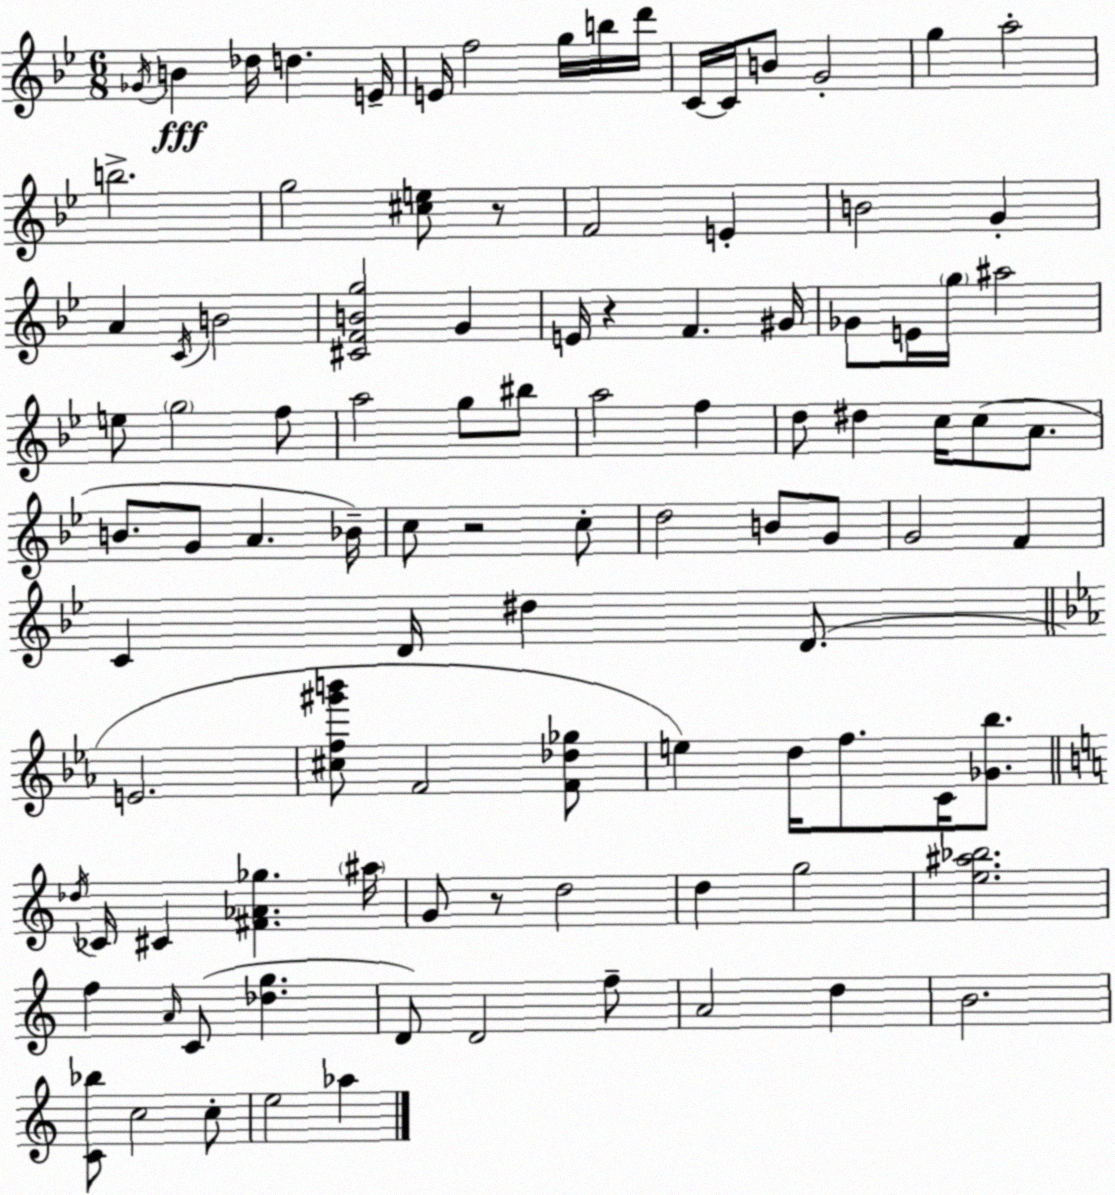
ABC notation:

X:1
T:
M:6/8
L:1/8
K:Gm
{/_G/2} !fff!=B2 _d/2 =d3 !tenuto!=E/2 | =E/2 f4 g/2 =b/2 d'/2 | C/2- C/2 =B .G4 | g2 .a4 |
!accent!=b6 | g4 [^c=e] z | F4 .=E2 | =B4 .G2 |
A2 {/C/2} =B4 | [^CF=Bg]4 G2 | =E/2 z2 F3 ^G/2 | _G =E/2 =g/2 ^a4 |
=e g4 f | a4 g ^b | a4 f2 | d ^d2 c/2 (c A3/2 |
=B3/2 G A3 !tenuto!_B/2) | c z4 .c | d4 =B G | G4 F2 |
C2 D/2 ^d2 (=D3/2 ||
K:Eb
=E6 | [^cf^g'=b'] F4 [F_d_g] | =e2) d/2 f3/2 C/2 [_Gb]3/2 ||
K:C
{/_d/2} _C/2 ^C2 [^F_A_g]3 ^a/2 | G z d4 | d2 g4 | [e^a_b]6 |
f2 {A/2} (C [_dg]3 | D) D4 !tenuto!f | A4 d2 | B6 |
[C_b] c4 .c | e4 _a2 |]